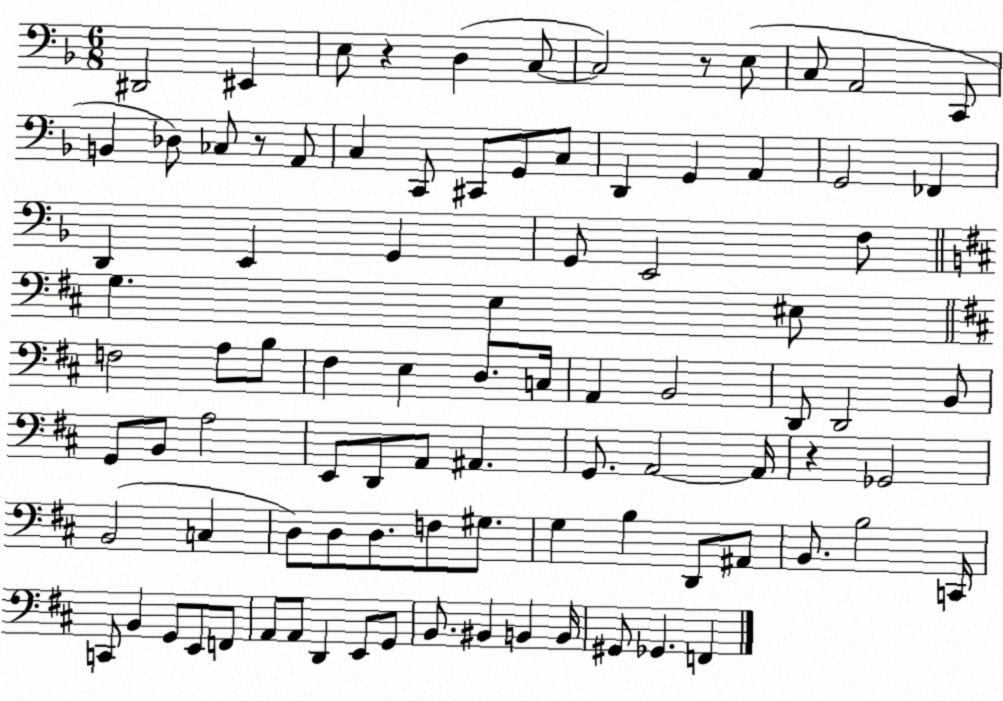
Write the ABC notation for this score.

X:1
T:
M:6/8
L:1/8
K:F clef=bass
^D,,4 ^E,,2 | E, z2 (D,2 C,- | C,4) z (E, | C, A,,4 C,, |
=B,,2 _D,) _C, z A,, | C,2 C,, ^C,, G,, =C, | D,,2 G,,2 A,,2 | G,,4 _F,,2 |
D,,2 E,,2 G,,2 | G,, E,,4 F, ||
K:Bm clef=bass
G,3 E,2 ^E, ||
K:D clef=bass
=F,4 A, B, | F,2 E,2 D,3/2 =C,/2 | A,,2 B,,4 | D,, D,,4 B,, |
G,, B,, A,4 | E,, D,, A,, ^A,,3 | G,,3/2 A,,4- A,,/2 | z2 _G,,4 |
(B,,4 =C,2 | D,) D, D,3/2 =F, ^G,3/2 | G,2 B,2 D,, ^A,, | B,,3/2 B,4 =C,,/2 |
=C,, B,,2 G,, E,, =F,, | A,, A,, D,,2 E,, G,, | B,,3/2 ^B,,2 =B,,2 =B,,/2 | ^G,, _G,,3 =F,,2 |]